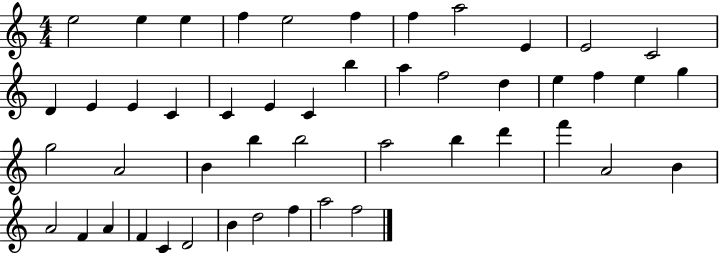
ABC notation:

X:1
T:
M:4/4
L:1/8
K:C
e4 e2 e2 | f2 e4 f2 | f2 a4 E2 | E4 C4 |
D2 E2 E2 C2 | C2 E2 C2 b2 | a2 f4 d2 | e2 f2 e2 g2 |
g4 A4 | B2 b2 b4 | a4 b2 d'2 | f'2 A4 B2 |
A4 F2 A2 | F2 C2 D4 | B2 d4 f2 | a4 f4 |]